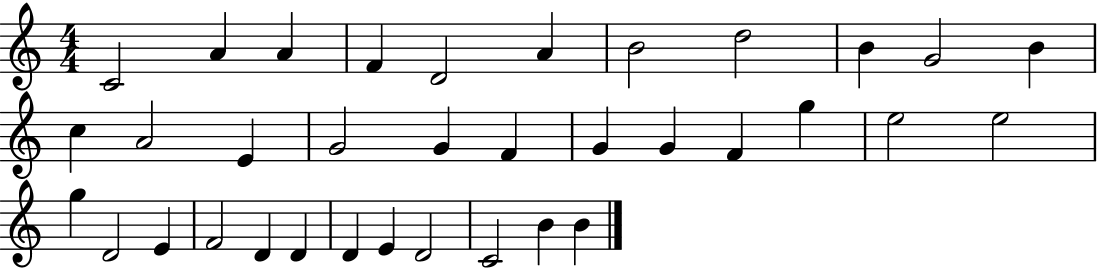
C4/h A4/q A4/q F4/q D4/h A4/q B4/h D5/h B4/q G4/h B4/q C5/q A4/h E4/q G4/h G4/q F4/q G4/q G4/q F4/q G5/q E5/h E5/h G5/q D4/h E4/q F4/h D4/q D4/q D4/q E4/q D4/h C4/h B4/q B4/q